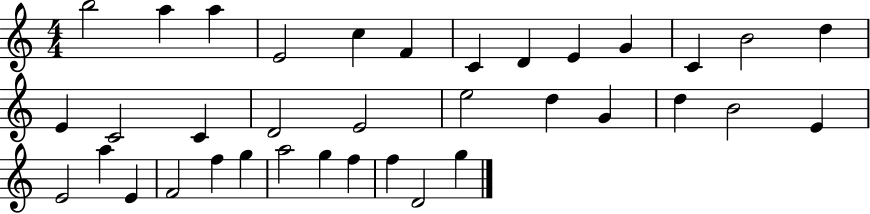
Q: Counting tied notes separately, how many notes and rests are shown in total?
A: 36